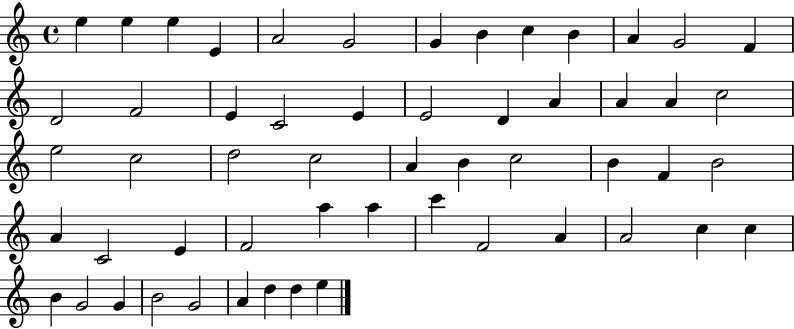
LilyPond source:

{
  \clef treble
  \time 4/4
  \defaultTimeSignature
  \key c \major
  e''4 e''4 e''4 e'4 | a'2 g'2 | g'4 b'4 c''4 b'4 | a'4 g'2 f'4 | \break d'2 f'2 | e'4 c'2 e'4 | e'2 d'4 a'4 | a'4 a'4 c''2 | \break e''2 c''2 | d''2 c''2 | a'4 b'4 c''2 | b'4 f'4 b'2 | \break a'4 c'2 e'4 | f'2 a''4 a''4 | c'''4 f'2 a'4 | a'2 c''4 c''4 | \break b'4 g'2 g'4 | b'2 g'2 | a'4 d''4 d''4 e''4 | \bar "|."
}